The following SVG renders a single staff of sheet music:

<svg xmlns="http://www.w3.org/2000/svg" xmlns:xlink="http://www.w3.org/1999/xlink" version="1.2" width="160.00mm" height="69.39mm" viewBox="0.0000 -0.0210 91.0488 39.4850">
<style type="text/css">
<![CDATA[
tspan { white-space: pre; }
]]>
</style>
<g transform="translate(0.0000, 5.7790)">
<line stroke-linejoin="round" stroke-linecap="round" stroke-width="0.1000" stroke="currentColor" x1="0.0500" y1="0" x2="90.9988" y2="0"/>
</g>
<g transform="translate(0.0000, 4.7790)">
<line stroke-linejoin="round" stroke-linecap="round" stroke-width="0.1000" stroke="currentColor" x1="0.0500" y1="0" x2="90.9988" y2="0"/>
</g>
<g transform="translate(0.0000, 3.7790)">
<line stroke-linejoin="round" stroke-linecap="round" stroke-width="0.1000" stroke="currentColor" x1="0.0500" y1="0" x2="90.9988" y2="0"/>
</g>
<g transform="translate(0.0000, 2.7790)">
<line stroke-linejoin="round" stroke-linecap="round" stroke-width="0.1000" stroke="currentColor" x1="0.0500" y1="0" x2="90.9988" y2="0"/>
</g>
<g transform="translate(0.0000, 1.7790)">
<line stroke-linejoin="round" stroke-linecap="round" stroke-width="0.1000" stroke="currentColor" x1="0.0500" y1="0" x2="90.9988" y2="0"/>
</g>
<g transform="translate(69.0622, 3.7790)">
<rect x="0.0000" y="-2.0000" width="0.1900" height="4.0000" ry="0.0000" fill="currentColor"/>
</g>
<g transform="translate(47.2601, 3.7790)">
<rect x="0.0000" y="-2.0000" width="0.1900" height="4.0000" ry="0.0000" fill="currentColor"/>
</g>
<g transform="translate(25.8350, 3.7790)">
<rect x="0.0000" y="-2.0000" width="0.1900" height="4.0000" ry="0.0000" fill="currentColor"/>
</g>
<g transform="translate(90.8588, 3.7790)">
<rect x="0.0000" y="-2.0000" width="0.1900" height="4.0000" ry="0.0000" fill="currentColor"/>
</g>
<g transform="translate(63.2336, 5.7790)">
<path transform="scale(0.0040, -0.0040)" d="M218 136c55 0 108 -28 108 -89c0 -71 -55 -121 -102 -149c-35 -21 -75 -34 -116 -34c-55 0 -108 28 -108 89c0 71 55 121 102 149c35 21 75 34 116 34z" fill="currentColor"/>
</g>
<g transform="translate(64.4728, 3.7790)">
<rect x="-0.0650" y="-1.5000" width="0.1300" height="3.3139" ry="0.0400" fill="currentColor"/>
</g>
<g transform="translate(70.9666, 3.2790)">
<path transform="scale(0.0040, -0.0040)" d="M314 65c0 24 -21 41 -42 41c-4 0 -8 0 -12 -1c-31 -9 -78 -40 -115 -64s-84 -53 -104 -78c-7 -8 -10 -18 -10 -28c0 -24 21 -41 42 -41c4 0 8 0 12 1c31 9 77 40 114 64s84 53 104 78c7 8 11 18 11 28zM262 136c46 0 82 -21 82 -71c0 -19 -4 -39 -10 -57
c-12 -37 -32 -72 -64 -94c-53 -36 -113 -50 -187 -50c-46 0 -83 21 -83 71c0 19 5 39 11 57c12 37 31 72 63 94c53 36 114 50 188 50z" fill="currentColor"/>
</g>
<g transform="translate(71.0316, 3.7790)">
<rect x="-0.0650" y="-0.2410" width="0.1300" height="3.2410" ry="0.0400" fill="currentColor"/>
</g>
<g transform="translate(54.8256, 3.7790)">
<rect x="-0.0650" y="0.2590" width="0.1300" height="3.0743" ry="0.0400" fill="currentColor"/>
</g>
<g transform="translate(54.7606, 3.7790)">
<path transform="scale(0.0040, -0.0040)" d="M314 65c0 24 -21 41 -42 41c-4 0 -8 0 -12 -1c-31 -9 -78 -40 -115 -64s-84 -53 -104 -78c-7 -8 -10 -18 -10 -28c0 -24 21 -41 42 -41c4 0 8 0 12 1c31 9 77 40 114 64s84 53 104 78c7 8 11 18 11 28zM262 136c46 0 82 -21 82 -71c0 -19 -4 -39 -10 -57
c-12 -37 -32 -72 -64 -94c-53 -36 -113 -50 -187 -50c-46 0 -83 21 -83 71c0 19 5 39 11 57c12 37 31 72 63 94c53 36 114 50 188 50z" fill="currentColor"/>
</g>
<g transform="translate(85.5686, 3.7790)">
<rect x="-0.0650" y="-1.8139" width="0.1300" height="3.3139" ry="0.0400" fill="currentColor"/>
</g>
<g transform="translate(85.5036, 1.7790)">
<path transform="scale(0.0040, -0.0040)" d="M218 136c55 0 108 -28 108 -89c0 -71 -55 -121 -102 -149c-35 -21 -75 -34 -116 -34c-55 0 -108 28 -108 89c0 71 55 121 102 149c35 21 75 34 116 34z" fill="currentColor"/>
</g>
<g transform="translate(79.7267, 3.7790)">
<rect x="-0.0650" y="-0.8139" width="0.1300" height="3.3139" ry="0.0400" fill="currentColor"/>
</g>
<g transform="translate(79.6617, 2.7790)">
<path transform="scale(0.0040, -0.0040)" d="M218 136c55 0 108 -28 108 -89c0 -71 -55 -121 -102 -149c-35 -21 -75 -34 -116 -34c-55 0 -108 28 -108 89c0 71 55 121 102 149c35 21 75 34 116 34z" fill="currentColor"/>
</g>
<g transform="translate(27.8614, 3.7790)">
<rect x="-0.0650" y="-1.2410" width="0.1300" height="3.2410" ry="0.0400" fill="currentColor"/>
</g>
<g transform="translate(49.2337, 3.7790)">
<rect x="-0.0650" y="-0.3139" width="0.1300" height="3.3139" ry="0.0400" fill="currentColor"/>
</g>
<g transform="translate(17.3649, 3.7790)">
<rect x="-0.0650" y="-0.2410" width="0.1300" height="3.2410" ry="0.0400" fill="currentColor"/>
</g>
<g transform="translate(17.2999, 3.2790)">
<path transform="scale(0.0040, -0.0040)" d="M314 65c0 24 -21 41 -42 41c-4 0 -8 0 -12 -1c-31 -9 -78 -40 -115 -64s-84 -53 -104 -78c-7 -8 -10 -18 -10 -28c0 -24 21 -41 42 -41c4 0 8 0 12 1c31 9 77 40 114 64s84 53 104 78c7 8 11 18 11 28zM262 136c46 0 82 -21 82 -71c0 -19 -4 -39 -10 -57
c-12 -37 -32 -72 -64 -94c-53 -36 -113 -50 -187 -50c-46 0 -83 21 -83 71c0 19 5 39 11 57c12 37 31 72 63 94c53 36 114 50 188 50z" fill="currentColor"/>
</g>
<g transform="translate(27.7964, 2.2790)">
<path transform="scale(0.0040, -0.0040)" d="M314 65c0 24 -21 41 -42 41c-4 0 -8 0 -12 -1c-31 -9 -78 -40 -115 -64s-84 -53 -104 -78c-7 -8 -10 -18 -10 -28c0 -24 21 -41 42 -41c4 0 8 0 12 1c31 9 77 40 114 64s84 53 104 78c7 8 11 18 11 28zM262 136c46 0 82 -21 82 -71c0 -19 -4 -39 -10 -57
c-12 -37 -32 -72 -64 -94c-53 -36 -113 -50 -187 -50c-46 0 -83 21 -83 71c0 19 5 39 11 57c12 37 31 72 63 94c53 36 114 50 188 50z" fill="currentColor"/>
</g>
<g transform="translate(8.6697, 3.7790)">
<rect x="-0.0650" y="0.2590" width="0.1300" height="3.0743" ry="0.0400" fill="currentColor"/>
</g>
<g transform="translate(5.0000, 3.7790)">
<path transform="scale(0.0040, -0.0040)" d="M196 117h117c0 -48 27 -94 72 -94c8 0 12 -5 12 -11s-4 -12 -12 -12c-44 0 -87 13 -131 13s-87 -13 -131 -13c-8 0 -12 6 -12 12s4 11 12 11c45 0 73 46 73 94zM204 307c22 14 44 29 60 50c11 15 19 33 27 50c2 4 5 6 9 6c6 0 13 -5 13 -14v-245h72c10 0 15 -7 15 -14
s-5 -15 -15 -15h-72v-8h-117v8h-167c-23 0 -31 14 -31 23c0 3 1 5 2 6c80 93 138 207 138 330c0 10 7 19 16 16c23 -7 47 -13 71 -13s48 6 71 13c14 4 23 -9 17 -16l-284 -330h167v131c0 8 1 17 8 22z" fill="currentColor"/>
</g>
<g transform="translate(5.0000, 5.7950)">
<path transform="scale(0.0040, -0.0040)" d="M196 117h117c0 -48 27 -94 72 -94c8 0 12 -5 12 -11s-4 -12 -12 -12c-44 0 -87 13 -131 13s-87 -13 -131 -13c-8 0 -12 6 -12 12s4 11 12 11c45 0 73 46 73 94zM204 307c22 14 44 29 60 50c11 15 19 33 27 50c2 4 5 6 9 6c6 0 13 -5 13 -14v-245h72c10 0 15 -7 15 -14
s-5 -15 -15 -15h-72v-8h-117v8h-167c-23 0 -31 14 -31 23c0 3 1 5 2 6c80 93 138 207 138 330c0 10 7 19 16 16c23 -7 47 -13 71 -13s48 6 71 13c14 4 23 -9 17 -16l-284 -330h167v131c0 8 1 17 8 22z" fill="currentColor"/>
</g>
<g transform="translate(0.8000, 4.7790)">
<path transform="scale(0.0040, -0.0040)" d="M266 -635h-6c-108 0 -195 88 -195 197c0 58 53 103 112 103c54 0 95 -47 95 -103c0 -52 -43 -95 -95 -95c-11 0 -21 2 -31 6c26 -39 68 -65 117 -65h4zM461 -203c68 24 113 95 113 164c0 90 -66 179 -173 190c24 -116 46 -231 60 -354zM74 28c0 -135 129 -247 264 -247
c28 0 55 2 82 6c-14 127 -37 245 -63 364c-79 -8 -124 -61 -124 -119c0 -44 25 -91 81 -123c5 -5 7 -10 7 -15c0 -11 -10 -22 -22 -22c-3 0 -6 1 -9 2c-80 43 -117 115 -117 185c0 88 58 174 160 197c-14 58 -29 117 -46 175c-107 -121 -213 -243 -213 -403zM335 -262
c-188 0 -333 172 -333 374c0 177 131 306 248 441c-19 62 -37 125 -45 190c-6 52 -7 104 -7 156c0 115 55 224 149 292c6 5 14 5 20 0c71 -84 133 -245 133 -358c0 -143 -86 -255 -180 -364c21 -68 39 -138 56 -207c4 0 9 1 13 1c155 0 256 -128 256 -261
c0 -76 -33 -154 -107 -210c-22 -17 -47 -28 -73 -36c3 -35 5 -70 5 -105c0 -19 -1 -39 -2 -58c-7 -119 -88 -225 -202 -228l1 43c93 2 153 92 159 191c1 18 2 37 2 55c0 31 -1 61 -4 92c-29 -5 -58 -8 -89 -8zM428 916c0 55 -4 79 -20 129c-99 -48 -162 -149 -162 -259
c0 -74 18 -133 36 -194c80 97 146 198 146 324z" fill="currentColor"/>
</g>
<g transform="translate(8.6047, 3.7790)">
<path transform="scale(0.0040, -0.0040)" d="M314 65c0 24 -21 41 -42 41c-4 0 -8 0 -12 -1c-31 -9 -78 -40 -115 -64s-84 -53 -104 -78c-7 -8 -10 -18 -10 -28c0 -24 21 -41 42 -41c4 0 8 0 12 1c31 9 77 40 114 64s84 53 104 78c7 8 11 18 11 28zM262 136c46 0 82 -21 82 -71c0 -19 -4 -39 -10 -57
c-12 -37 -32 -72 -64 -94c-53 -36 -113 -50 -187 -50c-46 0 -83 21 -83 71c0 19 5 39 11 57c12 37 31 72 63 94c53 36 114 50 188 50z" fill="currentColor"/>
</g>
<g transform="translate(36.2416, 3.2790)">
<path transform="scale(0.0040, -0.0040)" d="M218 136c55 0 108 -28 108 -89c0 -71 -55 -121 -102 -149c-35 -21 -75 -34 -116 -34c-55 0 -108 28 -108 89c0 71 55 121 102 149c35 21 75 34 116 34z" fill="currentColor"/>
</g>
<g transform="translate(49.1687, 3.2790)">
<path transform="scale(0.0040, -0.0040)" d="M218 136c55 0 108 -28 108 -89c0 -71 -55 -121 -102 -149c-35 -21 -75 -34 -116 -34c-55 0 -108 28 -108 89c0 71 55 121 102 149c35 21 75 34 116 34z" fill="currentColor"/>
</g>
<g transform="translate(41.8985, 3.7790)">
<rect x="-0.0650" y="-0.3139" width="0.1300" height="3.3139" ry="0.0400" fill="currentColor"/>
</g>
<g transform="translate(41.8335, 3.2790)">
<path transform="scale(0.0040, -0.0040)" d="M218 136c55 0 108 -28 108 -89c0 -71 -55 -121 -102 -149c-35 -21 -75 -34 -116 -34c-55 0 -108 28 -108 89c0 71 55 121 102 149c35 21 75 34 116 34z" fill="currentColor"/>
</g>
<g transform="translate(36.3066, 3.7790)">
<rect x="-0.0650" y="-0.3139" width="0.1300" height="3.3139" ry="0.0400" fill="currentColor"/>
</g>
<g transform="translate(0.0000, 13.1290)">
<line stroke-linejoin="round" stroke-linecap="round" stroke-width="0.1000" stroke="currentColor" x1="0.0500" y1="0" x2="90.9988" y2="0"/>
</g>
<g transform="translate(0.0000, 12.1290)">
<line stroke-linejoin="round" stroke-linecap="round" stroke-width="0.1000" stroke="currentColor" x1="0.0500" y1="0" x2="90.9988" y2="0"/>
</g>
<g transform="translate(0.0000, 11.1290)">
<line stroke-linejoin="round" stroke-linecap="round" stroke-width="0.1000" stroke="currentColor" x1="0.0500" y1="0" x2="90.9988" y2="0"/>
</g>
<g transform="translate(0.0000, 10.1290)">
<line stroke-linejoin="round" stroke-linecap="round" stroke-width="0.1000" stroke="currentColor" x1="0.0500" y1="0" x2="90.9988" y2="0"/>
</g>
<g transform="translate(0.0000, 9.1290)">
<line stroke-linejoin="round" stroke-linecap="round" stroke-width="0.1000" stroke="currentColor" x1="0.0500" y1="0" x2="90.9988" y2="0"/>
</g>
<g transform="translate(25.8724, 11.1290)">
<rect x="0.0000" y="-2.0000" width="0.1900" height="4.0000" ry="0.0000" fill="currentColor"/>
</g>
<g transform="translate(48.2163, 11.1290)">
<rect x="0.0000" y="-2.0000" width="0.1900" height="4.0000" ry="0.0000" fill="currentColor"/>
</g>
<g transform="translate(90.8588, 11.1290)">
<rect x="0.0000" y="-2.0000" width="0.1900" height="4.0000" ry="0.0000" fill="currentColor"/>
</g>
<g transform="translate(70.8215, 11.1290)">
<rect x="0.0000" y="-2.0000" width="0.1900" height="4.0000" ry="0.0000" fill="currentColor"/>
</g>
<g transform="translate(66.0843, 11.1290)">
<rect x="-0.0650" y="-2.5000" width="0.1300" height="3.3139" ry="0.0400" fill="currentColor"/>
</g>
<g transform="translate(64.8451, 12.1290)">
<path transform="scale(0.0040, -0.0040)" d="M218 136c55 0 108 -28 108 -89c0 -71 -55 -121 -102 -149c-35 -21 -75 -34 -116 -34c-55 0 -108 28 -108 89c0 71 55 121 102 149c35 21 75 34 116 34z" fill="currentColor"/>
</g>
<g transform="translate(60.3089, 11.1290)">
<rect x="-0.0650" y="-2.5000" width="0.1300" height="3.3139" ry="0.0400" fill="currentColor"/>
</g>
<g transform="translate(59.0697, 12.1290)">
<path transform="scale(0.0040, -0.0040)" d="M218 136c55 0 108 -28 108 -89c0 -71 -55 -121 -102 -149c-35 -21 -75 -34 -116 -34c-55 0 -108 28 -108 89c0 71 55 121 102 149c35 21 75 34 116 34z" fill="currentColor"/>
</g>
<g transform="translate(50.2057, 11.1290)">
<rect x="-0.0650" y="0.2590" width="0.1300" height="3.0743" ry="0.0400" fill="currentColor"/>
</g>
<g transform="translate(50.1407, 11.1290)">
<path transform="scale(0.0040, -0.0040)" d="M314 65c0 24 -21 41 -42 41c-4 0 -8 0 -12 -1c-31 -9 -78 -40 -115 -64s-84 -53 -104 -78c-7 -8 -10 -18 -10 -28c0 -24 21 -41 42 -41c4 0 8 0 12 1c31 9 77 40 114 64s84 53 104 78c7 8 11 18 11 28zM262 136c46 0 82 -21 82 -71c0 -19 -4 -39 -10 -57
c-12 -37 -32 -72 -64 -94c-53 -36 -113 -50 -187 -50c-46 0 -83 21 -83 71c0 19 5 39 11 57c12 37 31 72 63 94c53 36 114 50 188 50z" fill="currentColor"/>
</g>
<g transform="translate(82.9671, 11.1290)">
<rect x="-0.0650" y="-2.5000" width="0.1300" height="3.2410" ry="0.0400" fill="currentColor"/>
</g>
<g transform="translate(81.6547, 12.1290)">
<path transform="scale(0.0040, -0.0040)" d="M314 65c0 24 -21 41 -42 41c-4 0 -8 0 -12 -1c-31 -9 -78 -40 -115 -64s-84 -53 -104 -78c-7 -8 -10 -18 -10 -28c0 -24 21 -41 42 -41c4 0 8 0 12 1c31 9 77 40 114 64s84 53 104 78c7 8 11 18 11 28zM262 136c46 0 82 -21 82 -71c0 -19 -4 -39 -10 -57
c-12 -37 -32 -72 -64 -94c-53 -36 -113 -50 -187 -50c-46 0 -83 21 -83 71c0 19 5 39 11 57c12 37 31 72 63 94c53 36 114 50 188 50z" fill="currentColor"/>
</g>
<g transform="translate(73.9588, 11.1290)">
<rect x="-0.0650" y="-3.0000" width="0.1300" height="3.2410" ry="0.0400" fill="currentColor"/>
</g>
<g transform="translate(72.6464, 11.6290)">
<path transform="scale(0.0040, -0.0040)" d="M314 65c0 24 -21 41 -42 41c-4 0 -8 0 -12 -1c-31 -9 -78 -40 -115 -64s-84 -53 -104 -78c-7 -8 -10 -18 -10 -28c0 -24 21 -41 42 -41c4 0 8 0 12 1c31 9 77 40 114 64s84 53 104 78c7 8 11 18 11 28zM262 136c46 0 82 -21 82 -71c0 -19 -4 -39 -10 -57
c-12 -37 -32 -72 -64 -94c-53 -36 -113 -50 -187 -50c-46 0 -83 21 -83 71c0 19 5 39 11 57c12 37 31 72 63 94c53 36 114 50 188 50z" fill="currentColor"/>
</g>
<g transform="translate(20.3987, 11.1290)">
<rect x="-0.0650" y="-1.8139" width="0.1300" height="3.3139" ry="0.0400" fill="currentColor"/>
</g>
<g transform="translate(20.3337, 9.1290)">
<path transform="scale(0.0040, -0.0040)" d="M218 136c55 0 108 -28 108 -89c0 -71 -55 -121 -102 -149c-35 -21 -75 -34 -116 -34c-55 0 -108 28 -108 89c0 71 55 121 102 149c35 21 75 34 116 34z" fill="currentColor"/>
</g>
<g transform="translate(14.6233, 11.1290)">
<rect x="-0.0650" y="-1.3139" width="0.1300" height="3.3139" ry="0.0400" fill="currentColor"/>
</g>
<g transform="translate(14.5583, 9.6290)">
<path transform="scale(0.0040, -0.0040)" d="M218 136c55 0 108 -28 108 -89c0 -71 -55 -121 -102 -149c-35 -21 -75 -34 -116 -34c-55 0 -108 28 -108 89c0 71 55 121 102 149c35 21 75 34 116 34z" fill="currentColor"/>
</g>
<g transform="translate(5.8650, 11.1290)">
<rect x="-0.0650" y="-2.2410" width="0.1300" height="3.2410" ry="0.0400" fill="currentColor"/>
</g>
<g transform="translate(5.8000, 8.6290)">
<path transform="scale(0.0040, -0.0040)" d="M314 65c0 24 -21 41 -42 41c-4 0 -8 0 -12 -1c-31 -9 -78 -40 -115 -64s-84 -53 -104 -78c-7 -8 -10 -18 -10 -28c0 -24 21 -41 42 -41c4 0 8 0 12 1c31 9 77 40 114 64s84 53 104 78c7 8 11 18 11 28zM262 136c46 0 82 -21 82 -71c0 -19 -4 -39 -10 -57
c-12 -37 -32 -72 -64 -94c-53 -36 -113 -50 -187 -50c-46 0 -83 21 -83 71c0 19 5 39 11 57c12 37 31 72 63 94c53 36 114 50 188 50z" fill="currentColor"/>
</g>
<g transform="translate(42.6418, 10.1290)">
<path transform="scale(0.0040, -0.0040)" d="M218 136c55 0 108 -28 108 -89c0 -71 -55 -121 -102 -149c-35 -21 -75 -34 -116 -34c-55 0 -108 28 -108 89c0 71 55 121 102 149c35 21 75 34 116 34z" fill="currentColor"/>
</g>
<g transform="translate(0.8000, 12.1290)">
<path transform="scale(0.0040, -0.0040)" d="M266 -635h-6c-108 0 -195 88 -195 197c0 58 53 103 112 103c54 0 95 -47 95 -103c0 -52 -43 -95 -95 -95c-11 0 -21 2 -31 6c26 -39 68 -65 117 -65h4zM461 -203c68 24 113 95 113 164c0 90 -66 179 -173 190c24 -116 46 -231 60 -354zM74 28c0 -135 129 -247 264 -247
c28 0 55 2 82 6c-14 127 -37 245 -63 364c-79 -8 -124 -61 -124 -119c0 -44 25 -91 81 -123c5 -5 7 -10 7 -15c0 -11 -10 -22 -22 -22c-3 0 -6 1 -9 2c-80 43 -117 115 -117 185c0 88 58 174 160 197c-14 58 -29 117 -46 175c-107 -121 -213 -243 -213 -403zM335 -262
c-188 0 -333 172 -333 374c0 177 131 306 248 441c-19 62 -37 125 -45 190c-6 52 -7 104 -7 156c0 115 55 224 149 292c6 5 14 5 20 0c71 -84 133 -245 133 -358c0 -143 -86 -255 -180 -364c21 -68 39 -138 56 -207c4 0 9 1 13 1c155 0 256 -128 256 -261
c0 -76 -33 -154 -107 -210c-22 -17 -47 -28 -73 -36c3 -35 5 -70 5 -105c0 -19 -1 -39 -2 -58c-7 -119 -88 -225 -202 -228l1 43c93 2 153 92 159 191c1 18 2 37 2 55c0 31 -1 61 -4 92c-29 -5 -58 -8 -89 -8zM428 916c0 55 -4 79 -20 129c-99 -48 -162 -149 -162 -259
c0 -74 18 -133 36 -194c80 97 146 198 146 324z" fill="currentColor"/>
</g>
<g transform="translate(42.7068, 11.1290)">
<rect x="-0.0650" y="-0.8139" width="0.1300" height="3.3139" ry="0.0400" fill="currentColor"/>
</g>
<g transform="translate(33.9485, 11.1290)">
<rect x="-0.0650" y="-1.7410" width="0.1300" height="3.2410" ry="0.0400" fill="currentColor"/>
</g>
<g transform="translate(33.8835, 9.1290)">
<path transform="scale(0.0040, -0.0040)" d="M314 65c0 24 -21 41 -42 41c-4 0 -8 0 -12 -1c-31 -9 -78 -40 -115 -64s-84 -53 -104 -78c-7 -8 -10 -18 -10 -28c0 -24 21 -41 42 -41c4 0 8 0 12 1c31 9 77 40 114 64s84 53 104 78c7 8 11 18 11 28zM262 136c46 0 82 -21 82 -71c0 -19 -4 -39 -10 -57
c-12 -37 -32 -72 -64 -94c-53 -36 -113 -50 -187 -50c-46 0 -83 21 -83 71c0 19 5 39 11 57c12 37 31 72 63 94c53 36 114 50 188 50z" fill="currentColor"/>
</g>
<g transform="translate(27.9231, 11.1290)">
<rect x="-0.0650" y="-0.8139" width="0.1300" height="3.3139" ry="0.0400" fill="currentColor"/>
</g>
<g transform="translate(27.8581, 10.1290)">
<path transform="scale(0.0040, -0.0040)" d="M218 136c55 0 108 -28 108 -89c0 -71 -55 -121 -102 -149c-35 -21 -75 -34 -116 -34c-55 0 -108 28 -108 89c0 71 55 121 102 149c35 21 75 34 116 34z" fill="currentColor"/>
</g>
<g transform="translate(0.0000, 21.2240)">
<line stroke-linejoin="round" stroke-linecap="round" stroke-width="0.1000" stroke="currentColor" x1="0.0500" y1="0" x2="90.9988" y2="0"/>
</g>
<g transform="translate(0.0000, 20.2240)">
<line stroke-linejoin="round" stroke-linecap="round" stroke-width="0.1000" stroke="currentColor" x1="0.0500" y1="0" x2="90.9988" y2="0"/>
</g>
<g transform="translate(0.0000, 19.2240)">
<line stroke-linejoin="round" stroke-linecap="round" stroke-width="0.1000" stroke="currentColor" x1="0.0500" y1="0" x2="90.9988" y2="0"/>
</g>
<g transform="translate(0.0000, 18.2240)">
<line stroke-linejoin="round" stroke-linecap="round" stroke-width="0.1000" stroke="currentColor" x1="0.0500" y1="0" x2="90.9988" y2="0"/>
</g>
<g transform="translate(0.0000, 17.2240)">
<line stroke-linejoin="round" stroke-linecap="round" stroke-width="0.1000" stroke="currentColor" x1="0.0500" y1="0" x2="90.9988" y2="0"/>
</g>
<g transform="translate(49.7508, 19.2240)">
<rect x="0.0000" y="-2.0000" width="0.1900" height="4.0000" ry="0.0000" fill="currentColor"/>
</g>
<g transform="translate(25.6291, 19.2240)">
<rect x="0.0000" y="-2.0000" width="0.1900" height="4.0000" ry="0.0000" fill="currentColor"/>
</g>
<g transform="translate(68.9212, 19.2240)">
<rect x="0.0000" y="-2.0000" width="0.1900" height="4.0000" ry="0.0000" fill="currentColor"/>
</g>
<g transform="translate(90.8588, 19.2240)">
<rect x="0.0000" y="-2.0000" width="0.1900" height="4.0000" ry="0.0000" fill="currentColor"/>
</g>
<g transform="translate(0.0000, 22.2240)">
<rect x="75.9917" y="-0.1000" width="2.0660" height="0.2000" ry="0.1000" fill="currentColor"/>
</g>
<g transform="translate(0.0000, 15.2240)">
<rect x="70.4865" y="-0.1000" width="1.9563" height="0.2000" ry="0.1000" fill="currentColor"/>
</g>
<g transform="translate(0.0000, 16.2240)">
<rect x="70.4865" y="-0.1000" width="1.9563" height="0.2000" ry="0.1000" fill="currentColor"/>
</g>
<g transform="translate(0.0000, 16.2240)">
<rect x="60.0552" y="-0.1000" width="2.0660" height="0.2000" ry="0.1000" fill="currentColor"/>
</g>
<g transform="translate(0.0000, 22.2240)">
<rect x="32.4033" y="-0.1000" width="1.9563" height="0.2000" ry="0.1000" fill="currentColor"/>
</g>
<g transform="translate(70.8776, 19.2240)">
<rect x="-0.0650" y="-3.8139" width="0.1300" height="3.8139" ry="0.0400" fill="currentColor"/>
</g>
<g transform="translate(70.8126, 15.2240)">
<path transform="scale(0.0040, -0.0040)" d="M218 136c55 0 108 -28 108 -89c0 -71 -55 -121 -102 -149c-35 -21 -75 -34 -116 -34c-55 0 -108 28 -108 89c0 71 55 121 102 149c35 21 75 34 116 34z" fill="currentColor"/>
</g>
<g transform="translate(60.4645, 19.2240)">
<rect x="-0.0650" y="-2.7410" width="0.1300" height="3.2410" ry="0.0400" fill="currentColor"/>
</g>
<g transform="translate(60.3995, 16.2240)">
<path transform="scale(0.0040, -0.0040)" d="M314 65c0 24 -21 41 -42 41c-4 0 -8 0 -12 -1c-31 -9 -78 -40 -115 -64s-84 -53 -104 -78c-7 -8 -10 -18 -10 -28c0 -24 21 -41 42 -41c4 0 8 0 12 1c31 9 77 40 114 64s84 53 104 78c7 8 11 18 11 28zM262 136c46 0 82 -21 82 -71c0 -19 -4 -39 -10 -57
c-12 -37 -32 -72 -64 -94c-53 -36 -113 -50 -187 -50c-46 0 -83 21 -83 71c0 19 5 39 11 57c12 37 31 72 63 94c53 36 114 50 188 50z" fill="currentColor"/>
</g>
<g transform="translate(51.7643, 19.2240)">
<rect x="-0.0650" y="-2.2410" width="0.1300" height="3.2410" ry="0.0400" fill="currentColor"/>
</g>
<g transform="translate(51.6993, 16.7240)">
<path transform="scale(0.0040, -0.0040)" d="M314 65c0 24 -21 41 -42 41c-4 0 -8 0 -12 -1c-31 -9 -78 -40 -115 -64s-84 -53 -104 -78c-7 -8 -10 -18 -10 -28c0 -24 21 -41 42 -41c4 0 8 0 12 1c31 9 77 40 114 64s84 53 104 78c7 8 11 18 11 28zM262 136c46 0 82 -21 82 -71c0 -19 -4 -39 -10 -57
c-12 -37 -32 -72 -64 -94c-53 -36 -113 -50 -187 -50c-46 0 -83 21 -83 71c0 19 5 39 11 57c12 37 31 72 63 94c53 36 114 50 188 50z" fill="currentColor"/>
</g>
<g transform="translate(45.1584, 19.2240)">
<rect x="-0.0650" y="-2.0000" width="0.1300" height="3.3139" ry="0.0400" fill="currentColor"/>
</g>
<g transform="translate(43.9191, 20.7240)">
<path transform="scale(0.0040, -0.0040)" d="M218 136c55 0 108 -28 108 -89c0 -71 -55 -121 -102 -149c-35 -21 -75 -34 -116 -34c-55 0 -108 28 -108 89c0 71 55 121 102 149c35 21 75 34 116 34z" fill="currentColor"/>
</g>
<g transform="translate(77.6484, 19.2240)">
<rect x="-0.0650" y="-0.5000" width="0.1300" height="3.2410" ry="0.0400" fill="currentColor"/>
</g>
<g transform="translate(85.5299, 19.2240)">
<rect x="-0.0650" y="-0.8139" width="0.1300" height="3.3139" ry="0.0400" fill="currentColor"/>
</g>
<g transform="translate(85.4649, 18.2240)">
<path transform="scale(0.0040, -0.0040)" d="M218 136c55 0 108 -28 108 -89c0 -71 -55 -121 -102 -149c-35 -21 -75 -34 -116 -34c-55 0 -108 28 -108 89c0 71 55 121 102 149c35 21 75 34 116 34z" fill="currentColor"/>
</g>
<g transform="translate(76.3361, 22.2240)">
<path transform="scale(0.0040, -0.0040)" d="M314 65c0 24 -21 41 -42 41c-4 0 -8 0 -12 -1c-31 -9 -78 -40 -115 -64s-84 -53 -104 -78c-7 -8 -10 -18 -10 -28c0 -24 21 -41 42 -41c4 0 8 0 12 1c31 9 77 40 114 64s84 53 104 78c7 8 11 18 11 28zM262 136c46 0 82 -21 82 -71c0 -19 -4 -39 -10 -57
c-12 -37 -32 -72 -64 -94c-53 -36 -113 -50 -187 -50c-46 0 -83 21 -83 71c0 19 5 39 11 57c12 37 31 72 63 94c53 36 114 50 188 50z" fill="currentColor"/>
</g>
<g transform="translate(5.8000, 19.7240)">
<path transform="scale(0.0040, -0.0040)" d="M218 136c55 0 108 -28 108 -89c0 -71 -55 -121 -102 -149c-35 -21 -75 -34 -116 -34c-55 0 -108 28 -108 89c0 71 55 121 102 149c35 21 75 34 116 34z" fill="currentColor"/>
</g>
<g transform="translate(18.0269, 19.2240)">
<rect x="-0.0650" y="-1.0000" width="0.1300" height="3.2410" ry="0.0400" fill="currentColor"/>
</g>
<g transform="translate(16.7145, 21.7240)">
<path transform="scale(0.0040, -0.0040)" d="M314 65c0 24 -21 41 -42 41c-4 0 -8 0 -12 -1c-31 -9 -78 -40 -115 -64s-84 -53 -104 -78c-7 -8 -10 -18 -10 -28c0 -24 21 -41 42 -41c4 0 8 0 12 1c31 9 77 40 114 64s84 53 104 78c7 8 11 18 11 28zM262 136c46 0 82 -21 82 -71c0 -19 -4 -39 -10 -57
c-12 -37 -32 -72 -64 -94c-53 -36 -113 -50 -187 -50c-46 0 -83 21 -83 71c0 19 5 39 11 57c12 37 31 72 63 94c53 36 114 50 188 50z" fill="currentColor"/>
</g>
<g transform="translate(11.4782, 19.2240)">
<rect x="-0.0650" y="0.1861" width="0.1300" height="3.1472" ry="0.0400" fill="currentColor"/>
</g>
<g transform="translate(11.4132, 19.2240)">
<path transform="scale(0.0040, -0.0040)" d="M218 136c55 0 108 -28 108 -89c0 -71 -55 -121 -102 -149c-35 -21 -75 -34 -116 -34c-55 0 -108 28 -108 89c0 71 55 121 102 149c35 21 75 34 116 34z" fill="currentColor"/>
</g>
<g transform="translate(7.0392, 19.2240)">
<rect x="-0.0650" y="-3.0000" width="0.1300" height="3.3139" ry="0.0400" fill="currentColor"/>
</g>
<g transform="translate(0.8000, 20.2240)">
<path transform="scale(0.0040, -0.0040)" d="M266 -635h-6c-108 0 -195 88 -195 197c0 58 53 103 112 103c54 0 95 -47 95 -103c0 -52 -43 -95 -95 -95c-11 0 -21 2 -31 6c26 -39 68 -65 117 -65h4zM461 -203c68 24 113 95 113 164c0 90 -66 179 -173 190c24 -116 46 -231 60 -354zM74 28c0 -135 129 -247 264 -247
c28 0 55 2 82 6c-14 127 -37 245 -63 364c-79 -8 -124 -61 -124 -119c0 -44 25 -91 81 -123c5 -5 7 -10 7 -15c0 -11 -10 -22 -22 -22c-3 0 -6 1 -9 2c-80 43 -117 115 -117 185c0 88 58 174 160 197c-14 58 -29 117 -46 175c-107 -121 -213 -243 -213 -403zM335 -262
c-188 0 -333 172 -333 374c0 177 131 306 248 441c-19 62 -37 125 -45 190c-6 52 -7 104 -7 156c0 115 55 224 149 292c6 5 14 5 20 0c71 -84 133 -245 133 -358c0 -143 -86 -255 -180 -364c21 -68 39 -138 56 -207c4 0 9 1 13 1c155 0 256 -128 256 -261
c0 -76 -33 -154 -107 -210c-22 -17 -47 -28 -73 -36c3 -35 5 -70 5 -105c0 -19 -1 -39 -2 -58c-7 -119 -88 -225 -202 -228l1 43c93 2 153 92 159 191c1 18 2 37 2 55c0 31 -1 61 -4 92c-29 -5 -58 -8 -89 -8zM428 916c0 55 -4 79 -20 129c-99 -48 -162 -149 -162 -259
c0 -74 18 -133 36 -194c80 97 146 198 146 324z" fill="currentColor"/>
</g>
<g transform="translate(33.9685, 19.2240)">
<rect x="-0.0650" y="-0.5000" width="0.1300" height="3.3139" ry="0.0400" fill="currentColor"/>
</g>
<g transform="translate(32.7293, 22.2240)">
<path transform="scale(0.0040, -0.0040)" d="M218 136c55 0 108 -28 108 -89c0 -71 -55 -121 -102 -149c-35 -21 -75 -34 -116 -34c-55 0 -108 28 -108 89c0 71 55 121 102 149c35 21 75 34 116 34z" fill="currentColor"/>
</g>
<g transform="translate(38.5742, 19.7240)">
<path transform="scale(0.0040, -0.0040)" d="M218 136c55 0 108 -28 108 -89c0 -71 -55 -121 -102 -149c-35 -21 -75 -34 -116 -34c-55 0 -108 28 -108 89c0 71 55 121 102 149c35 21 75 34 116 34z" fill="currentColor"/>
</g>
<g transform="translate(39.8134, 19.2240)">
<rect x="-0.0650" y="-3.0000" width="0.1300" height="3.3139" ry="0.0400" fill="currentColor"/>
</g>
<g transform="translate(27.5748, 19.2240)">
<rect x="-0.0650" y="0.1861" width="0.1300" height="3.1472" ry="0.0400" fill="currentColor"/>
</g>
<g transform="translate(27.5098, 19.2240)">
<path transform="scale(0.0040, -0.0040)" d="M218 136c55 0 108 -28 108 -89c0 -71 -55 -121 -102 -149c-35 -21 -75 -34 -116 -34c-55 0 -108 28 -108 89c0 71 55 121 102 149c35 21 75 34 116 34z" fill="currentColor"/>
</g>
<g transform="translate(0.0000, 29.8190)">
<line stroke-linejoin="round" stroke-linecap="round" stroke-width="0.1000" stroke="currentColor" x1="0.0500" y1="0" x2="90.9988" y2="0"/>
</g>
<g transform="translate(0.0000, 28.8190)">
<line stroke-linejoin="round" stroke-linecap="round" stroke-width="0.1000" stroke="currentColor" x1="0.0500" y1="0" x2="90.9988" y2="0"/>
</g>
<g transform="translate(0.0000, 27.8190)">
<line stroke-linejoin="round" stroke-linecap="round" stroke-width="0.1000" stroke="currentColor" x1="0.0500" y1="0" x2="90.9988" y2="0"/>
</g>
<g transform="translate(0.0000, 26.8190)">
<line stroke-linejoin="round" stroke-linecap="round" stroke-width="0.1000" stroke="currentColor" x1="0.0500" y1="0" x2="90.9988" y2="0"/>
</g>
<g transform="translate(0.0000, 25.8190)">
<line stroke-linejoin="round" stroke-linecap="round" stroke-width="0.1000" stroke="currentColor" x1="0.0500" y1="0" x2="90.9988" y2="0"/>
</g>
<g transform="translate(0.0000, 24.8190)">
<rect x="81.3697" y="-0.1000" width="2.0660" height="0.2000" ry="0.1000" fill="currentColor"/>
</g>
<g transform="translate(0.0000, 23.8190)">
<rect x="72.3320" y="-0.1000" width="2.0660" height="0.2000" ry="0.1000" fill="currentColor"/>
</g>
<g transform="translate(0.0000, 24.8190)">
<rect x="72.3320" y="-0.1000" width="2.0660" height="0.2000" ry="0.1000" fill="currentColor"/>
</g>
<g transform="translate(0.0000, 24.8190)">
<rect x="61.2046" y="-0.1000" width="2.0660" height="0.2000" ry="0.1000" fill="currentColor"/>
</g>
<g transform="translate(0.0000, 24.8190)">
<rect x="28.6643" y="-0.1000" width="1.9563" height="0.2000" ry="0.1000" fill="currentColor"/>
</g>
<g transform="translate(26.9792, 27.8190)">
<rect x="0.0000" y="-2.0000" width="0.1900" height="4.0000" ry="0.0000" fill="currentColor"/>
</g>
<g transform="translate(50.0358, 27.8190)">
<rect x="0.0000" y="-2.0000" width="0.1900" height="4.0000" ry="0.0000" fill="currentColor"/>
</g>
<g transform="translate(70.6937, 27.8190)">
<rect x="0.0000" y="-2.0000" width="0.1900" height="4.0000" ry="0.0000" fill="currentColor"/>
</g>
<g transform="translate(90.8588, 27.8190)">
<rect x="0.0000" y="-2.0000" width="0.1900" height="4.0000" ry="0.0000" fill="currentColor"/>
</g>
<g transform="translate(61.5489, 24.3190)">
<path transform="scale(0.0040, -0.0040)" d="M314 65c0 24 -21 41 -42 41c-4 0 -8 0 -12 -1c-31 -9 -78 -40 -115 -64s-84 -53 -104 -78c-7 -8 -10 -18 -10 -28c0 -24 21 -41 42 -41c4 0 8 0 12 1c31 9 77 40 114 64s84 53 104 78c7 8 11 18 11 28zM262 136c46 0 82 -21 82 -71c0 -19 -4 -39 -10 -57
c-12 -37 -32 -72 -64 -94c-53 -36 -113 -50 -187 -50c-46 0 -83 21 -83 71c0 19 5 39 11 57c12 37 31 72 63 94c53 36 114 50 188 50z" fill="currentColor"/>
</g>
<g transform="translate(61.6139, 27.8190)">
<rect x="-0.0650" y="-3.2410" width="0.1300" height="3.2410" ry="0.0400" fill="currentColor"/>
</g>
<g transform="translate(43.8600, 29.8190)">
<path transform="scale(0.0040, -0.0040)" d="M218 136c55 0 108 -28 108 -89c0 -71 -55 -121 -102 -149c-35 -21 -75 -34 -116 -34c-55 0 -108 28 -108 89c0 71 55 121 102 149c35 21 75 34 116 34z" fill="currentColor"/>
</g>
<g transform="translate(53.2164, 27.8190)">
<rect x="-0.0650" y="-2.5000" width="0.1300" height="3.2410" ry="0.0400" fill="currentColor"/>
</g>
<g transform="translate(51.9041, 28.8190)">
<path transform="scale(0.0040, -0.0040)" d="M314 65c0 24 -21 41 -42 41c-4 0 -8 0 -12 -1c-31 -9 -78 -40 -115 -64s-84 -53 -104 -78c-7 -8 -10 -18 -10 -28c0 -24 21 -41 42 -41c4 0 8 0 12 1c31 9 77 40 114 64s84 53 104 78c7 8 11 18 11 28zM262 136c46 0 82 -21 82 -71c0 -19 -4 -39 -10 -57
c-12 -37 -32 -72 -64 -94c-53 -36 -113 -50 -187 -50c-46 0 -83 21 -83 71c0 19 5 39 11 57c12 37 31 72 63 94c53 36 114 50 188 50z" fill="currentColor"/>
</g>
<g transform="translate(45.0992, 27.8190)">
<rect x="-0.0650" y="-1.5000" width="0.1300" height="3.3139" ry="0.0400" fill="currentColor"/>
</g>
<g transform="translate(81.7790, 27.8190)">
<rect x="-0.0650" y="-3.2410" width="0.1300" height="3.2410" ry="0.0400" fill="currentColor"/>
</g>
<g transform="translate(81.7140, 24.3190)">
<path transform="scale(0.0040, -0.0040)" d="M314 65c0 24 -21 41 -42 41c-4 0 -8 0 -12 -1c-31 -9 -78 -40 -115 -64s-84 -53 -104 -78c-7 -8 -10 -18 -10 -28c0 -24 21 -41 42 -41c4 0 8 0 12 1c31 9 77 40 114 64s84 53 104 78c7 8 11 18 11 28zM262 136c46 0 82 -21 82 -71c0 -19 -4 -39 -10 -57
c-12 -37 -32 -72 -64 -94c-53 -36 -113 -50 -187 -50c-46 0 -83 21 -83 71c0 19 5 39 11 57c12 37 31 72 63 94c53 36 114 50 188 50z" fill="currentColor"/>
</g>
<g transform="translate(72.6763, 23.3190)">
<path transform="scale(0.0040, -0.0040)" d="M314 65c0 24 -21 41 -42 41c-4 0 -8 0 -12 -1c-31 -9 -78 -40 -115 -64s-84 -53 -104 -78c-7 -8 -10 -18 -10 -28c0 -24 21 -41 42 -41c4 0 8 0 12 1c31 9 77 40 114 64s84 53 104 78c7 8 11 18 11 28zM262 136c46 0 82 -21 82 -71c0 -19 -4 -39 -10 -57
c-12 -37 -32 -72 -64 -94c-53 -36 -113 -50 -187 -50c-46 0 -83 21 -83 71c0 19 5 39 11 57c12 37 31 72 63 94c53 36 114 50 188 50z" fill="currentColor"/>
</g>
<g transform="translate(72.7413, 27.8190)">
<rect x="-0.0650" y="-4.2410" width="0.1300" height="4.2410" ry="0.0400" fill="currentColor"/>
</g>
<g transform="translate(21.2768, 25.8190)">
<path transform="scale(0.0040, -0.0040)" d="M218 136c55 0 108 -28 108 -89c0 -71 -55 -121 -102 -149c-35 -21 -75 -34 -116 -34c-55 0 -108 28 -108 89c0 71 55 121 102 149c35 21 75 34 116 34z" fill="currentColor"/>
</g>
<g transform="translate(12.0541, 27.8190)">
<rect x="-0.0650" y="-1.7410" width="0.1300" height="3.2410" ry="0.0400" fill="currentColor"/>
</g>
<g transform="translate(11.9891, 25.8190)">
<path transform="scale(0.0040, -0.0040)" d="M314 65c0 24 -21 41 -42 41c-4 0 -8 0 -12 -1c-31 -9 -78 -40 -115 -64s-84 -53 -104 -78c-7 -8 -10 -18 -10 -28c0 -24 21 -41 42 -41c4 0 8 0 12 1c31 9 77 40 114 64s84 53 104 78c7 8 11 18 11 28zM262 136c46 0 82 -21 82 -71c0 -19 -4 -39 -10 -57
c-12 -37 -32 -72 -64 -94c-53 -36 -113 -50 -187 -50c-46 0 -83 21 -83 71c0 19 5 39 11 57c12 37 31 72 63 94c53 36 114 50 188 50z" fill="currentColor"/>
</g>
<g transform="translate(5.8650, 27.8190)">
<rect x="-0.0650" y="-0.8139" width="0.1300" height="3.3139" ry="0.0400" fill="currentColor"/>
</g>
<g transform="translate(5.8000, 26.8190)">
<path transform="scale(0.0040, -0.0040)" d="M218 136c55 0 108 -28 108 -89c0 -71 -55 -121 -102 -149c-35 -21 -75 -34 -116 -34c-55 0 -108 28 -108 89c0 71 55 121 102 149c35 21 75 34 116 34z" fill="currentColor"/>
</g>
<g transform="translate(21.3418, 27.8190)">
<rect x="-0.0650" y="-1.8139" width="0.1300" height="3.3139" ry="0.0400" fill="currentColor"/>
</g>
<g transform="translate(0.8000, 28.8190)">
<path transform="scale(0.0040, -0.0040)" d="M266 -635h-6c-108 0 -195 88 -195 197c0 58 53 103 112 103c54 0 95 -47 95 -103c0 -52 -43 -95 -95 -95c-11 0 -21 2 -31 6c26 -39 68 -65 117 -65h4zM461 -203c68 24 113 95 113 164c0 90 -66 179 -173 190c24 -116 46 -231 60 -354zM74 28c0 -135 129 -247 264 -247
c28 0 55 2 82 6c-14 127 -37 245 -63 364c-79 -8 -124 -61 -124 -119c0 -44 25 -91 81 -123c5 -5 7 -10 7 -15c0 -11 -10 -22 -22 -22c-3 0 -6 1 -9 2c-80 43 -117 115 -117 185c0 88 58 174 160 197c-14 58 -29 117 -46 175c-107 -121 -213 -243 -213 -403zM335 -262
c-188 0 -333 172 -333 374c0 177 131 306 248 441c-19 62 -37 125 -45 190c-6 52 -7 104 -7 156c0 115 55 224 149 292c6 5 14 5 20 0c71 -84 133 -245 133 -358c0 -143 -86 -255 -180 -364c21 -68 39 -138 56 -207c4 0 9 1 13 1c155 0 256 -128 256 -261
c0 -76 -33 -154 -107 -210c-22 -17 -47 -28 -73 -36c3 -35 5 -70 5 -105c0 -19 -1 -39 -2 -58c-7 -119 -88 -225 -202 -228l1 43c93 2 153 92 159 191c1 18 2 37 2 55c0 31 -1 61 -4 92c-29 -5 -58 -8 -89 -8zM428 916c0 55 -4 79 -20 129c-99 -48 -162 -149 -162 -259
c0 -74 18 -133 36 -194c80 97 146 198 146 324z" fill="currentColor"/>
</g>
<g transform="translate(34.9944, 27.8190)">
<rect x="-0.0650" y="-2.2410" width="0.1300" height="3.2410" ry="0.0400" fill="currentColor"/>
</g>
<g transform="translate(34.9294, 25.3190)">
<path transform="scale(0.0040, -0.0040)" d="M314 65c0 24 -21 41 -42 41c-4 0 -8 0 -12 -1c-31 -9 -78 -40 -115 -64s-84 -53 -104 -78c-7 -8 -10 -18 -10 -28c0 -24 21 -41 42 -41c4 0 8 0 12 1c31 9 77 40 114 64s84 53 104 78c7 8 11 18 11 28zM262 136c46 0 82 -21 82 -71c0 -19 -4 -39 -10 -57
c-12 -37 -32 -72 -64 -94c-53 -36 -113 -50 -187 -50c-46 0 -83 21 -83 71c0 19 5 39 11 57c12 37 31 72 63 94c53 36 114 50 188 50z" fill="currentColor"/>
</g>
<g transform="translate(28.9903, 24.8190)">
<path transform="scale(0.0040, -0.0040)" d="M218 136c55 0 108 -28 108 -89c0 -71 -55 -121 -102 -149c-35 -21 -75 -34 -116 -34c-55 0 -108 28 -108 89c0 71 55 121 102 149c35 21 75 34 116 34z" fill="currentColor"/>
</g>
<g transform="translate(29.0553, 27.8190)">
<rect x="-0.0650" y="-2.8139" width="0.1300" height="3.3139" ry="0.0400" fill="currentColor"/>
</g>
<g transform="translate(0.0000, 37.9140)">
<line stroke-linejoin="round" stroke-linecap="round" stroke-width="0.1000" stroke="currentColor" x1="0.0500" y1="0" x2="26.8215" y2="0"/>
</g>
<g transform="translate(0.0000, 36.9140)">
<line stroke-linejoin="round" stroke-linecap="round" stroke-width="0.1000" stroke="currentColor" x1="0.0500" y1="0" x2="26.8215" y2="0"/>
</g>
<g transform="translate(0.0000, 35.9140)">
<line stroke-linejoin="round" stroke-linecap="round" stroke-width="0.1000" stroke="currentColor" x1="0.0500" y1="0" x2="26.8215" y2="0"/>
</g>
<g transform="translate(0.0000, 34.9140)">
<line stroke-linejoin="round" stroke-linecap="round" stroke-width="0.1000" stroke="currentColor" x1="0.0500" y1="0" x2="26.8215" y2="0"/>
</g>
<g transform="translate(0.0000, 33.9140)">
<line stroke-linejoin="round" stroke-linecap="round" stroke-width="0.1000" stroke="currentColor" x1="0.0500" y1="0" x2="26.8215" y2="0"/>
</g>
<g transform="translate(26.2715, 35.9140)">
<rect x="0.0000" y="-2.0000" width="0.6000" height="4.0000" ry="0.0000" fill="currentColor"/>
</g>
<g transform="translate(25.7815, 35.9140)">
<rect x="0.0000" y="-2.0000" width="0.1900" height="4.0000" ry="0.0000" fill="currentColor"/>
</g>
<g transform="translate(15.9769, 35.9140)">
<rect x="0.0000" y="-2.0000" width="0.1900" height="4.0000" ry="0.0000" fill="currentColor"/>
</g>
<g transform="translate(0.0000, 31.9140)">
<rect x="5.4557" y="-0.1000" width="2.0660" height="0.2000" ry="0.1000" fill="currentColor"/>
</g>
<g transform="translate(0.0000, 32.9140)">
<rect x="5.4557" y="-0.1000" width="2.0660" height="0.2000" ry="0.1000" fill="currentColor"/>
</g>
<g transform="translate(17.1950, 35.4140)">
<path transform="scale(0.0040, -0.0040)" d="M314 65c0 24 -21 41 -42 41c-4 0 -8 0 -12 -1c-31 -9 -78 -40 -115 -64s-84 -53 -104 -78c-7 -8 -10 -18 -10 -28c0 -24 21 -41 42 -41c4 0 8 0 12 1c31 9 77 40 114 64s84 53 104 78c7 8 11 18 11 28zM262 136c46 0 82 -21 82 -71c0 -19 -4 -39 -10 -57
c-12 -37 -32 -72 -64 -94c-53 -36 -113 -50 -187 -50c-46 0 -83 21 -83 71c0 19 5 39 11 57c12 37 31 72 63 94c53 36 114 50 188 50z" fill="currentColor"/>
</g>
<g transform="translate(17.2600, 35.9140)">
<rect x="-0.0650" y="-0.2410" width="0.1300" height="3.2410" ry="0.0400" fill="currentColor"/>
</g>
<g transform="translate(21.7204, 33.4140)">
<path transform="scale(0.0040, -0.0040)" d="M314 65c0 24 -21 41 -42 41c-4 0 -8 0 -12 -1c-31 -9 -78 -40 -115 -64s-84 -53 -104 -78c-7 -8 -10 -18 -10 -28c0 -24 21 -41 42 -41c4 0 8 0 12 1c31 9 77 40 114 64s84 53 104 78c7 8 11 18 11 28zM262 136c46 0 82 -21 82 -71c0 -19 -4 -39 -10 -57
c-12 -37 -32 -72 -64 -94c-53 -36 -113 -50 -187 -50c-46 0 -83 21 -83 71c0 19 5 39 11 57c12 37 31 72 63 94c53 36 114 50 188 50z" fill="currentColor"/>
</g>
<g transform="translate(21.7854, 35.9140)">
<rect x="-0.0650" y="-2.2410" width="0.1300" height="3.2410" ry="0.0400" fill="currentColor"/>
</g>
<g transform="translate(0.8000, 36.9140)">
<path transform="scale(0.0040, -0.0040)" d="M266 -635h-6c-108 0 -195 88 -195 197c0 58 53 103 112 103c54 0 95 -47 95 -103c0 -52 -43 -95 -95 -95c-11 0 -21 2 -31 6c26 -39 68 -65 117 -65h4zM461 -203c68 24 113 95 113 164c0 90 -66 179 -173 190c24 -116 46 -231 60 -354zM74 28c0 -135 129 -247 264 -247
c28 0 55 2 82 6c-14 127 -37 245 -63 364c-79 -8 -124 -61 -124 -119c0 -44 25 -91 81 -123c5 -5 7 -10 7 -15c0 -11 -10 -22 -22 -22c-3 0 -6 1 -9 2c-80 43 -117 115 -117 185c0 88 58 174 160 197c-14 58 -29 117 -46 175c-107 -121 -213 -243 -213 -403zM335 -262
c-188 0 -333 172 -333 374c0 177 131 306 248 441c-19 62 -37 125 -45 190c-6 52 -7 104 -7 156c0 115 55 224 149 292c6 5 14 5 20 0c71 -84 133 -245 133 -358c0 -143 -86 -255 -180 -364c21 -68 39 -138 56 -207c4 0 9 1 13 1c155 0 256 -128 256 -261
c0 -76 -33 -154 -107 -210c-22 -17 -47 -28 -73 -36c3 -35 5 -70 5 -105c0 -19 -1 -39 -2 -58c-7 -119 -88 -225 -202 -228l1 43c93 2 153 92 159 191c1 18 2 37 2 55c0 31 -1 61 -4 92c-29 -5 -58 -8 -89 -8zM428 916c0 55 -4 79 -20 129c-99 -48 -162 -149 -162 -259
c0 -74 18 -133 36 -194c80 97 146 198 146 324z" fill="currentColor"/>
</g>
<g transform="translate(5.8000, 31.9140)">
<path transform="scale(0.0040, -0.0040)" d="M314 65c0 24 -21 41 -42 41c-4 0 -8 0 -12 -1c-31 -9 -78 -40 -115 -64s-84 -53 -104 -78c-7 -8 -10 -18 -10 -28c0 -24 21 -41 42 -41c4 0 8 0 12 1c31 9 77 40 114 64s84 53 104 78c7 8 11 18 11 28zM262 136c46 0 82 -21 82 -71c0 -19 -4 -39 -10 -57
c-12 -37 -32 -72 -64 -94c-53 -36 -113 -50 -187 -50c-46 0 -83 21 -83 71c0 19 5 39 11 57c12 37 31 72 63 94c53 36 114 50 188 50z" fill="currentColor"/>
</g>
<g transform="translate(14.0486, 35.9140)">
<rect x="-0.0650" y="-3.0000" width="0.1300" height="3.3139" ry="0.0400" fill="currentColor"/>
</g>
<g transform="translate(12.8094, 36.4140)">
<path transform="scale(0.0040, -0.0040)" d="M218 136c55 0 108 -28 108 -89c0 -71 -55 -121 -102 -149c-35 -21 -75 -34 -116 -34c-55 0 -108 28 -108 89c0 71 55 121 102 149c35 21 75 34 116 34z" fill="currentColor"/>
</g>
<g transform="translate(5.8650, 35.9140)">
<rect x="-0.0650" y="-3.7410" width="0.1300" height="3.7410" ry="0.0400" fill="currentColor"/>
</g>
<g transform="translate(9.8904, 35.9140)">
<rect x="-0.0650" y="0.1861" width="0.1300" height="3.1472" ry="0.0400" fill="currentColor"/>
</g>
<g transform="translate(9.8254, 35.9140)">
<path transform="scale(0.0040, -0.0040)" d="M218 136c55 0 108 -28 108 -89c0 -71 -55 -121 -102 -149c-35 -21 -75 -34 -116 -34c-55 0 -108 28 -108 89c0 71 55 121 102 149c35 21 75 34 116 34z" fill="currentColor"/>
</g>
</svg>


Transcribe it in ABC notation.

X:1
T:
M:4/4
L:1/8
K:C
B4 c4 | e4 c2 c2 | c2 B4 E2 | c4 d2 f2 |
g4 e2 f2 | d2 f4 d2 | B4 G2 G2 | A4 G4 |
A2 B2 D4 | B2 C2 A2 F2 | g4 a4 | c'2 C4 d2 |
d2 f4 f2 | a2 g4 E2 | G4 b4 | d'4 b4 |
c'4 B2 A2 | c4 g4 |]